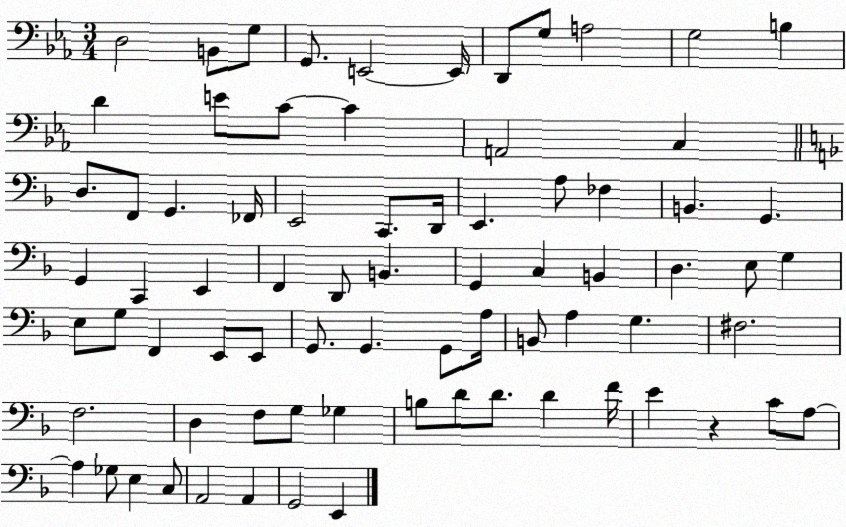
X:1
T:
M:3/4
L:1/8
K:Eb clef=bass
D,4 =B,, G, | G,,3/2 =E,,4- =E,,/2 | D,, G, =A,4 | G,4 =B,2 |
D2 =E C- C2 | =A,,4 C,2 ||
K:Dm clef=bass
D,3/2 F,, G,,3 _F,,/2 | E,,4 C,,3/2 D,,/2 | E,,3 A, _F,2 | =B,,3 G,,3 |
G,,2 C,,2 E,,2 | F,,2 D,, =B,,3 | G,,2 C,2 =B,,2 | D,3 E, G,2 |
E, G, F,,2 E,, E,, | G,,3/2 G,,3 G,, A,/2 | =B,, A,2 G,3 | ^F,6 |
F,6 | D,2 F, G, _G,2 | =B, D D3/2 D2 F/2 | E2 z2 C A,- |
A,2 _G, E,2 C, | A,,4 A,,2 | G,,4 E,,2 |]